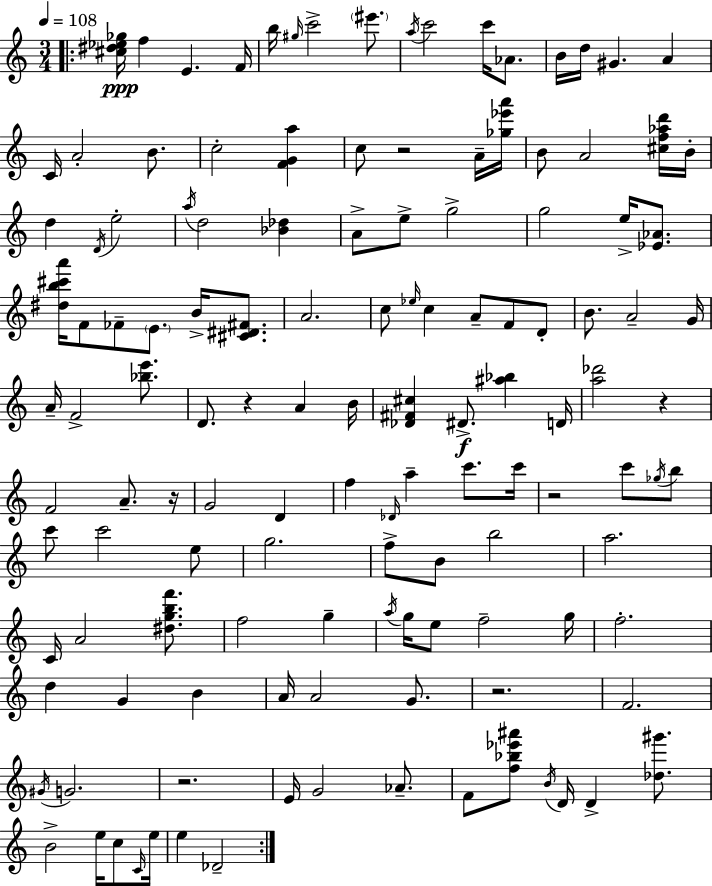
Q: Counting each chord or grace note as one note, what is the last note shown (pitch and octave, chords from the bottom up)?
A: Db4